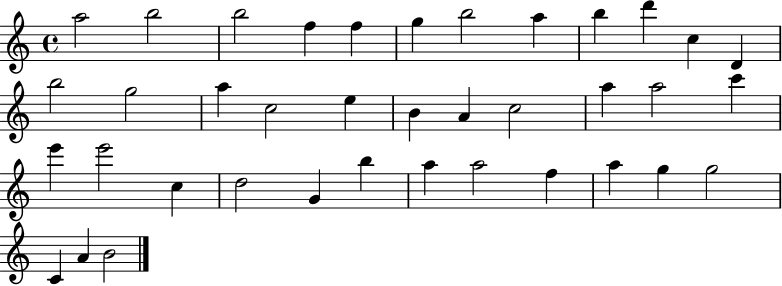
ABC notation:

X:1
T:
M:C
L:1/8
K:C
a4 b4 | b4 f2 f2 | g2 b4 a2 | b2 d'2 c2 D2 |
b4 g4 | a2 c4 e2 | B2 A2 c4 | a2 a4 c'2 |
e'2 e'4 c2 | d4 G2 b2 | a2 a4 f2 | a2 g2 g4 |
C2 A2 B4 |]